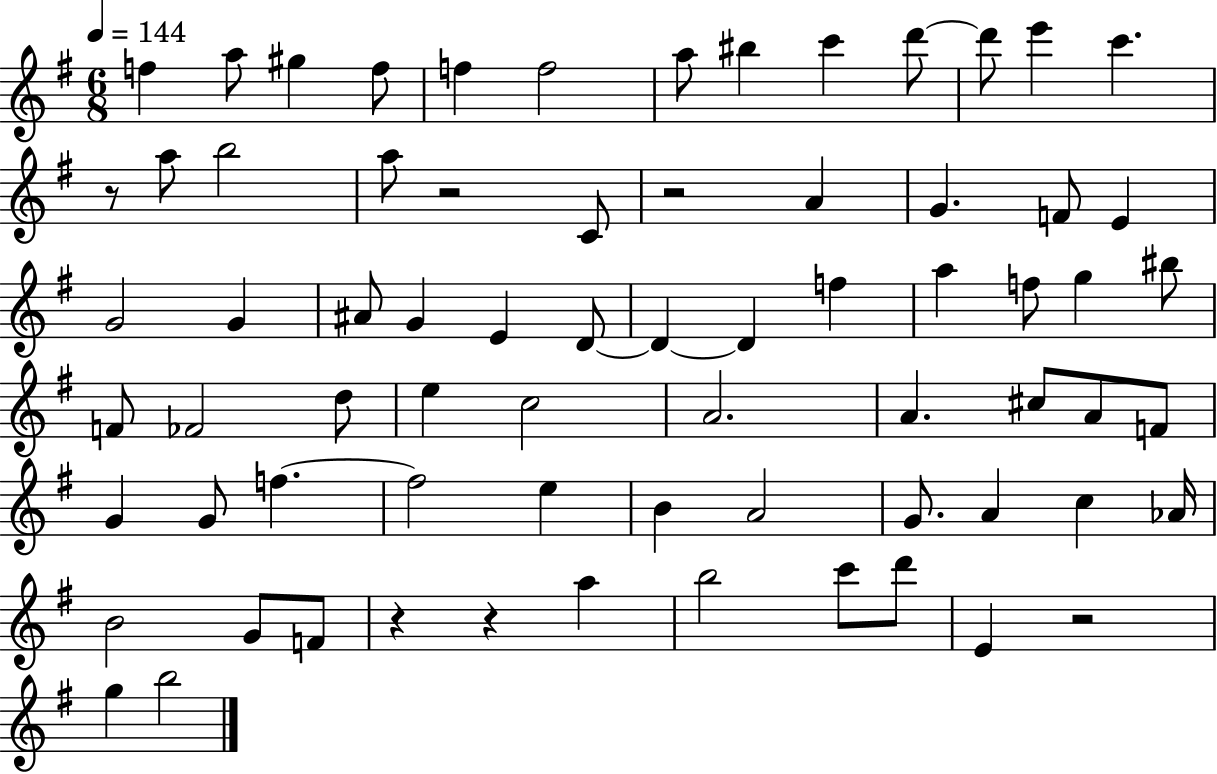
X:1
T:
M:6/8
L:1/8
Q:1/4=144
K:G
=f2 a ^g2 =f | =f2 =f4 | a ^b2 c'2 d'- | d' e'2 c'3 |
z a b4 | a z4 C | z4 A2 | G3 =F E2 |
G4 G2 | ^A G2 E2 D- | D2- D2 =f2 | a2 =f g2 ^b |
=F _F4 d | e2 c4 | A6 | A3 ^c A =F |
G2 G =f3- | =f4 e2 | B2 A4 | G3/2 A2 c2 _A/2 |
B4 G =F | z2 z2 a2 | b4 c' d' | E2 z4 |
g2 b4 |]